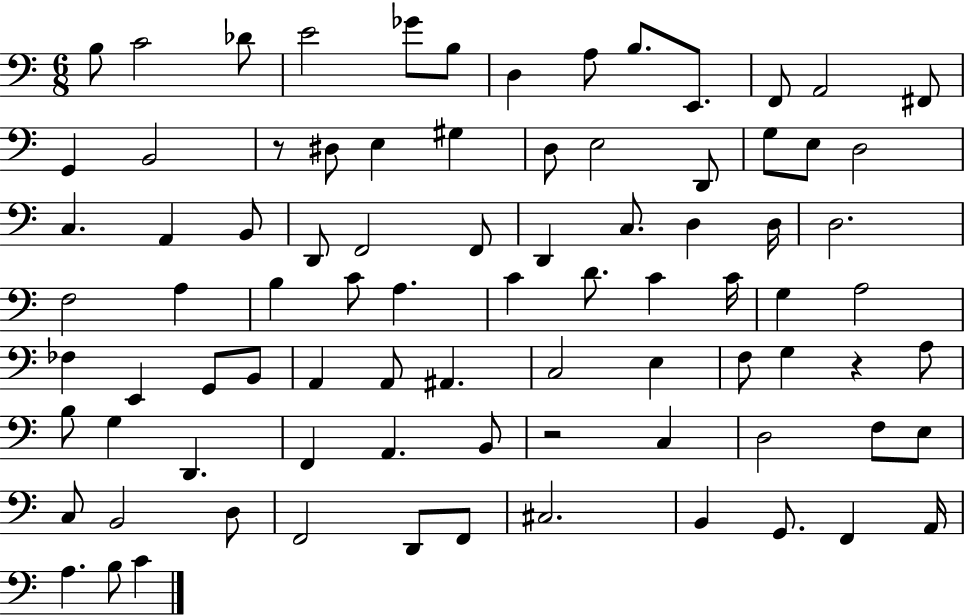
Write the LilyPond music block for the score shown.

{
  \clef bass
  \numericTimeSignature
  \time 6/8
  \key c \major
  b8 c'2 des'8 | e'2 ges'8 b8 | d4 a8 b8. e,8. | f,8 a,2 fis,8 | \break g,4 b,2 | r8 dis8 e4 gis4 | d8 e2 d,8 | g8 e8 d2 | \break c4. a,4 b,8 | d,8 f,2 f,8 | d,4 c8. d4 d16 | d2. | \break f2 a4 | b4 c'8 a4. | c'4 d'8. c'4 c'16 | g4 a2 | \break fes4 e,4 g,8 b,8 | a,4 a,8 ais,4. | c2 e4 | f8 g4 r4 a8 | \break b8 g4 d,4. | f,4 a,4. b,8 | r2 c4 | d2 f8 e8 | \break c8 b,2 d8 | f,2 d,8 f,8 | cis2. | b,4 g,8. f,4 a,16 | \break a4. b8 c'4 | \bar "|."
}